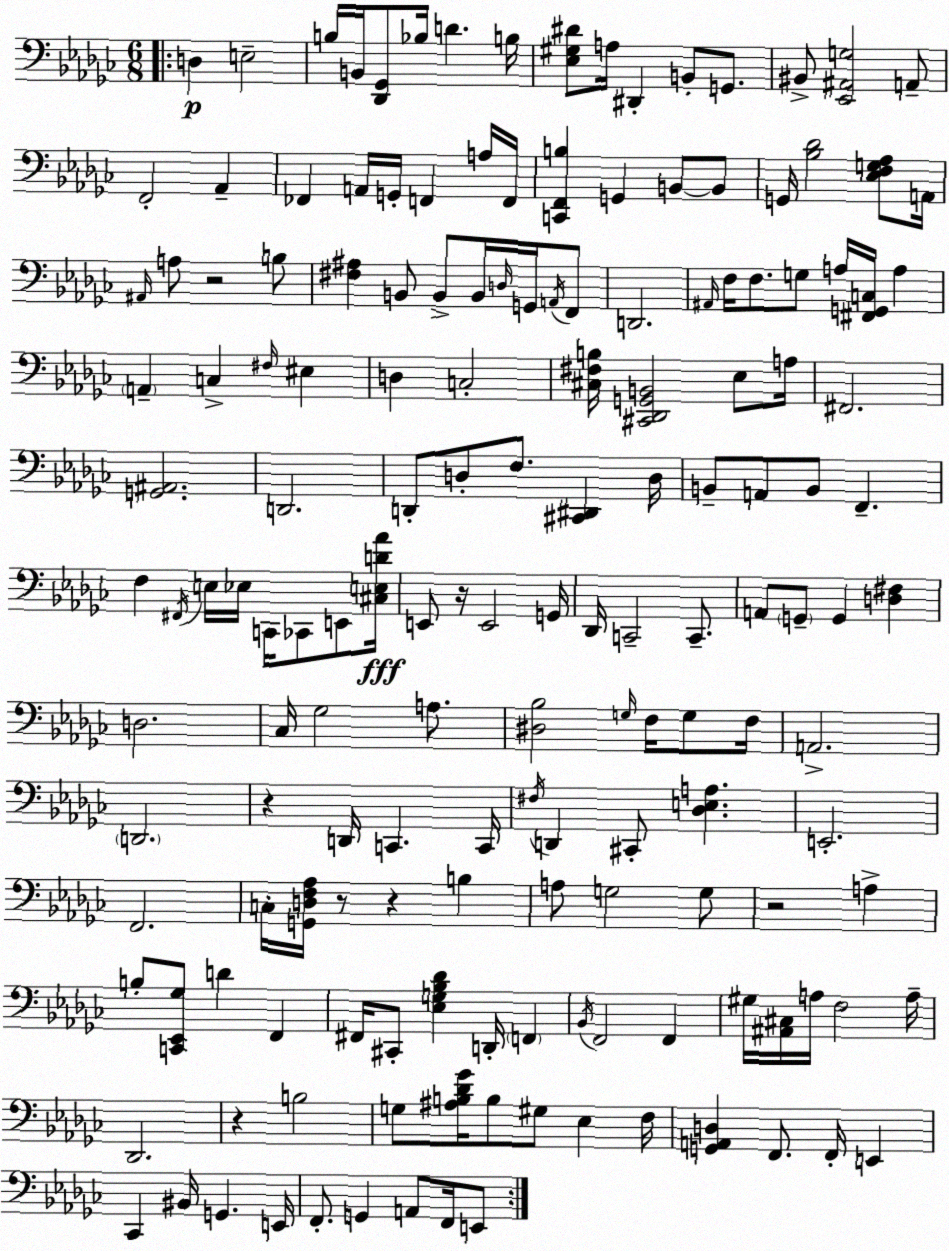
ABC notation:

X:1
T:
M:6/8
L:1/8
K:Ebm clef=bass
|: !p!=D,2 !tenuto!=E,4 | =B,/2 =B,,/2 [D,,G,,] _B,/2 =D3 =B,/2 | [E,^G,^D] =A,/2 .^D,,2 .=B,, =G,,3/2 | !accent!^B,, [E,,^A,,=G,]4 !tenuto!=A,, |
.F,,4 !tenuto!A,,2 | _F,,2 =A,,/2 .=G,,/2 =F,,2 =A,/2 =F,,/2 | [=C,,F,,=B,]2 =G,,2 =B,,- =B,, | =G,,/2 [B,D]4 [E,F,=G,A,] =A,,/2 |
{^A,,/2} =A, z4 =B, | [^F,^A,]2 =B,, !accent!=B,, =B,,/2 {=D,/2} =G,,/2 {/=A,,/2} =F,, | =D,,6 | {^A,,/2} F,/2 F,3/2 =G, =A,/2 [^F,,=G,,=C,]/2 =A,2 |
!tenuto!=A,,2 !accent!=C,2 {^F,/2} ^E,2 | =D,2 .=C,4 | [^C,^F,=B,]/2 [^C,,D,,=G,,=B,,]4 E, =A,/2 | ^F,,6 |
[=G,,^A,,]6 | =D,,6 | .=D,, .=D, F,3/2 [^C,,^D,,]2 =D,/2 | !tenuto!=B,, =A,, =B,, !tenuto!F,,3 |
F,2 {/^F,,/2} =E,/2 _E,/2 =C,,/2 _C,, =E,, !fff![^C,=E,=DA]/2 | =E,, z/2 =E,,4 =G,,/2 | D,,/2 !tenuto!=C,,4 !tenuto!=C,,3/2 | =A,, !tenuto!=G,, =G,,2 [=D,^F,]2 |
=D,6 | C,/2 G,4 =A,3/2 | [^D,B,]4 {=G,/2} F,/2 =G, F,/2 | !accent!=A,,6 |
=D,,6 | z2 =D,,/2 =C,,3 =C,,/2 | {/^F,/2} =D,,2 .^C,, [_D,=E,=A,]3 | .=E,,6 |
F,,6 | .=C,/2 [=G,,=D,F,A,]/2 z z2 =B,2 | =A, =G,4 =G, | z4 !accent!=A,2 |
.=B, [=C,,E,,G,] =D2 F,,2 | ^F,,/2 .^C,, [E,=G,B,D]2 .=D,,/2 =F,,2 | {/B,,/2} F,,4 F,,2 | ^G,/2 [^A,,^C,]/2 =A,/2 F,4 !tenuto!=A,/2 |
D,,6 | z2 =B,4 | =G, [^A,=B,D_G]/2 =B, ^G, E,2 F,/2 | [=G,,=A,,=D,]2 F,,3/2 .F,,/2 =E,,2 |
C,,2 ^B,,/2 =G,,3 =E,,/2 | .F,,3/2 =G,,2 =A,, F,,/2 =E,, :|